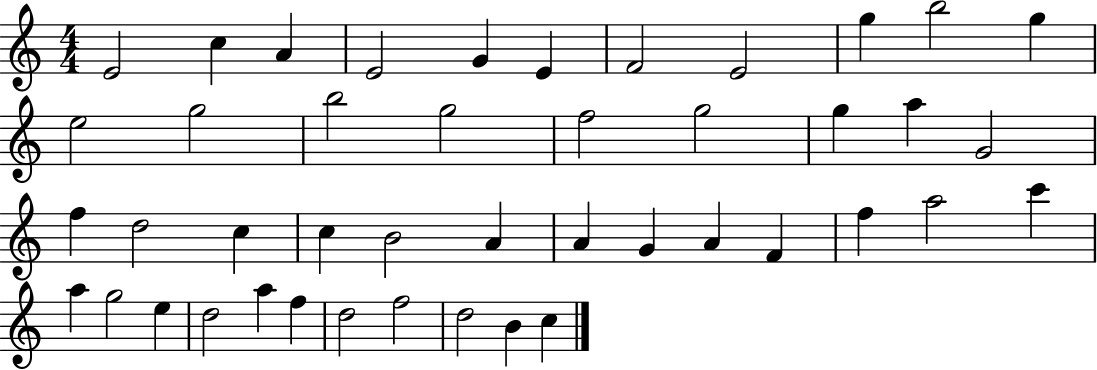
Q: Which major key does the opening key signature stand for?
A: C major